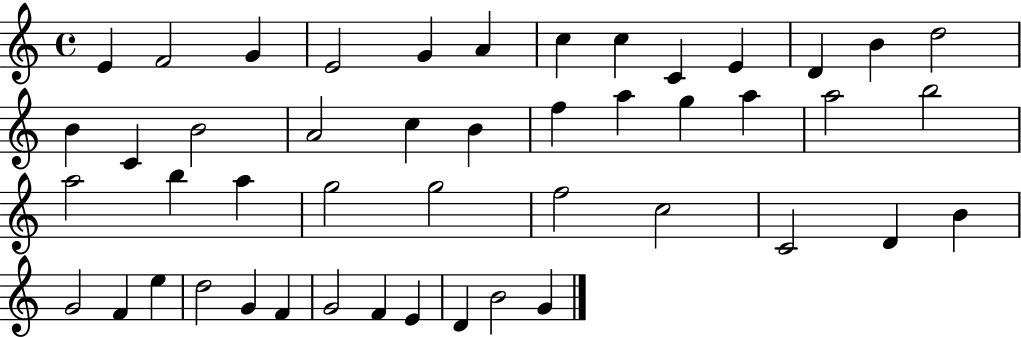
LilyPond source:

{
  \clef treble
  \time 4/4
  \defaultTimeSignature
  \key c \major
  e'4 f'2 g'4 | e'2 g'4 a'4 | c''4 c''4 c'4 e'4 | d'4 b'4 d''2 | \break b'4 c'4 b'2 | a'2 c''4 b'4 | f''4 a''4 g''4 a''4 | a''2 b''2 | \break a''2 b''4 a''4 | g''2 g''2 | f''2 c''2 | c'2 d'4 b'4 | \break g'2 f'4 e''4 | d''2 g'4 f'4 | g'2 f'4 e'4 | d'4 b'2 g'4 | \break \bar "|."
}